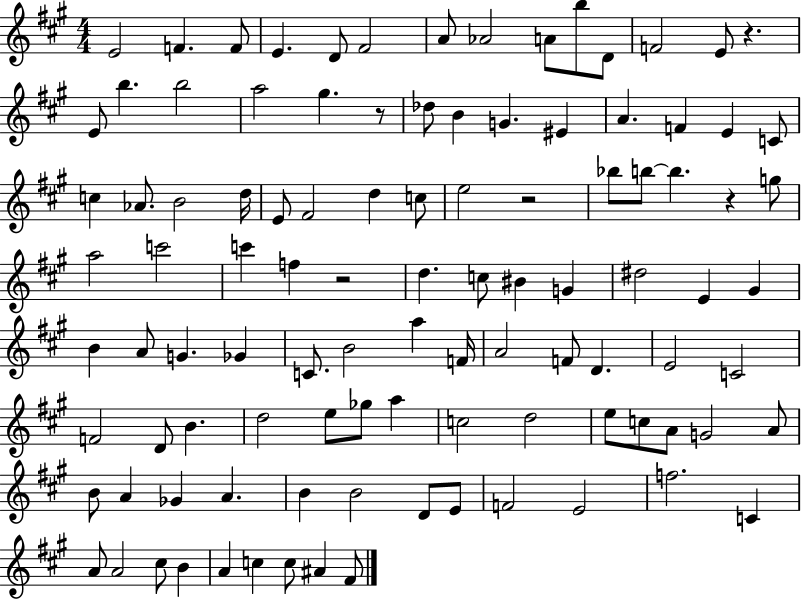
{
  \clef treble
  \numericTimeSignature
  \time 4/4
  \key a \major
  e'2 f'4. f'8 | e'4. d'8 fis'2 | a'8 aes'2 a'8 b''8 d'8 | f'2 e'8 r4. | \break e'8 b''4. b''2 | a''2 gis''4. r8 | des''8 b'4 g'4. eis'4 | a'4. f'4 e'4 c'8 | \break c''4 aes'8. b'2 d''16 | e'8 fis'2 d''4 c''8 | e''2 r2 | bes''8 b''8~ b''4. r4 g''8 | \break a''2 c'''2 | c'''4 f''4 r2 | d''4. c''8 bis'4 g'4 | dis''2 e'4 gis'4 | \break b'4 a'8 g'4. ges'4 | c'8. b'2 a''4 f'16 | a'2 f'8 d'4. | e'2 c'2 | \break f'2 d'8 b'4. | d''2 e''8 ges''8 a''4 | c''2 d''2 | e''8 c''8 a'8 g'2 a'8 | \break b'8 a'4 ges'4 a'4. | b'4 b'2 d'8 e'8 | f'2 e'2 | f''2. c'4 | \break a'8 a'2 cis''8 b'4 | a'4 c''4 c''8 ais'4 fis'8 | \bar "|."
}